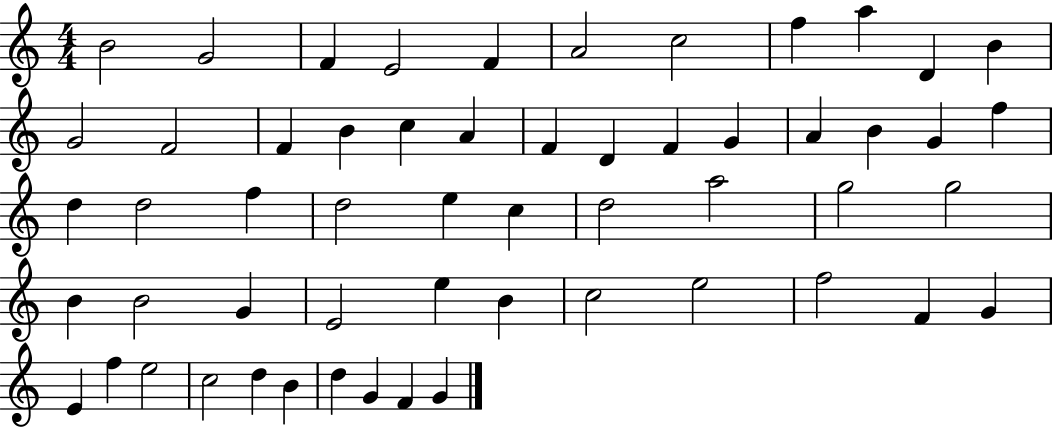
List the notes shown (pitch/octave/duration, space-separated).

B4/h G4/h F4/q E4/h F4/q A4/h C5/h F5/q A5/q D4/q B4/q G4/h F4/h F4/q B4/q C5/q A4/q F4/q D4/q F4/q G4/q A4/q B4/q G4/q F5/q D5/q D5/h F5/q D5/h E5/q C5/q D5/h A5/h G5/h G5/h B4/q B4/h G4/q E4/h E5/q B4/q C5/h E5/h F5/h F4/q G4/q E4/q F5/q E5/h C5/h D5/q B4/q D5/q G4/q F4/q G4/q